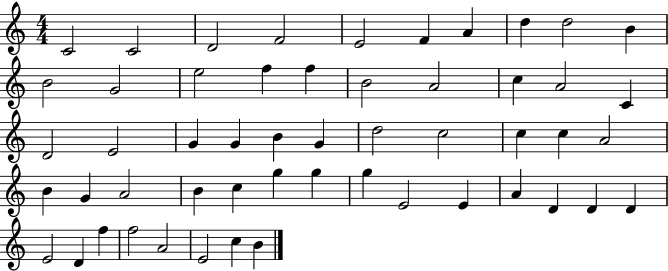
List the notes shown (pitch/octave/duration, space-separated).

C4/h C4/h D4/h F4/h E4/h F4/q A4/q D5/q D5/h B4/q B4/h G4/h E5/h F5/q F5/q B4/h A4/h C5/q A4/h C4/q D4/h E4/h G4/q G4/q B4/q G4/q D5/h C5/h C5/q C5/q A4/h B4/q G4/q A4/h B4/q C5/q G5/q G5/q G5/q E4/h E4/q A4/q D4/q D4/q D4/q E4/h D4/q F5/q F5/h A4/h E4/h C5/q B4/q